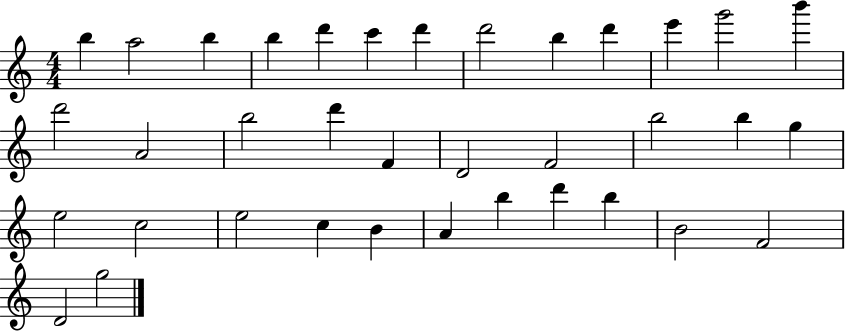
X:1
T:
M:4/4
L:1/8
K:C
b2 a4 b2 | b2 d'2 c'2 d'2 | d'4 b2 d'2 | e'2 g'4 b'2 |
d'4 A4 | b4 d'2 F2 | D4 F4 | b4 b2 g2 |
e4 c4 | e4 c2 B2 | A2 b2 d'2 b2 | B4 F4 |
D4 g4 |]